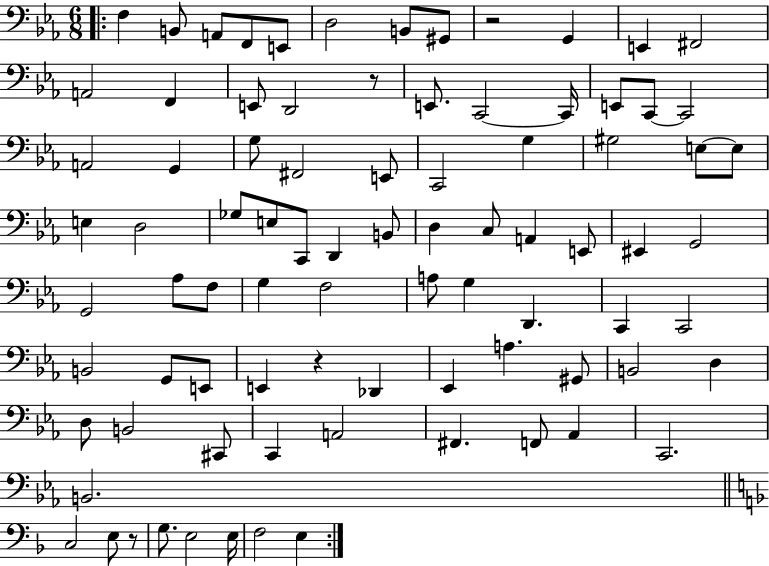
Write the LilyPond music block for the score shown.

{
  \clef bass
  \numericTimeSignature
  \time 6/8
  \key ees \major
  \repeat volta 2 { \bar ".|:" f4 b,8 a,8 f,8 e,8 | d2 b,8 gis,8 | r2 g,4 | e,4 fis,2 | \break a,2 f,4 | e,8 d,2 r8 | e,8. c,2~ c,16 | e,8 c,8~ c,2 | \break a,2 g,4 | g8 fis,2 e,8 | c,2 g4 | gis2 e8~ e8 | \break e4 d2 | ges8 e8 c,8 d,4 b,8 | d4 c8 a,4 e,8 | eis,4 g,2 | \break g,2 aes8 f8 | g4 f2 | a8 g4 d,4. | c,4 c,2 | \break b,2 g,8 e,8 | e,4 r4 des,4 | ees,4 a4. gis,8 | b,2 d4 | \break d8 b,2 cis,8 | c,4 a,2 | fis,4. f,8 aes,4 | c,2. | \break b,2. | \bar "||" \break \key d \minor c2 e8 r8 | g8. e2 e16 | f2 e4 | }
}